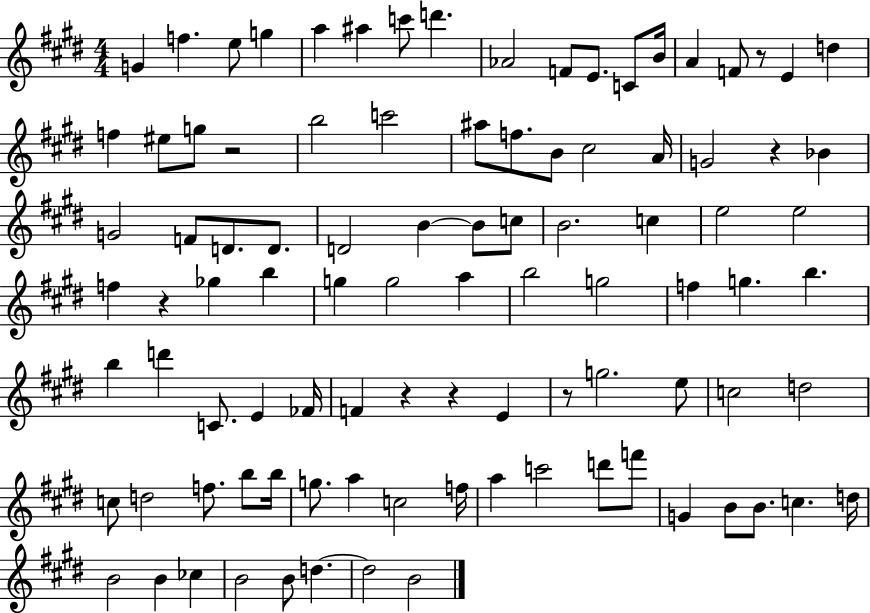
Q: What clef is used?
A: treble